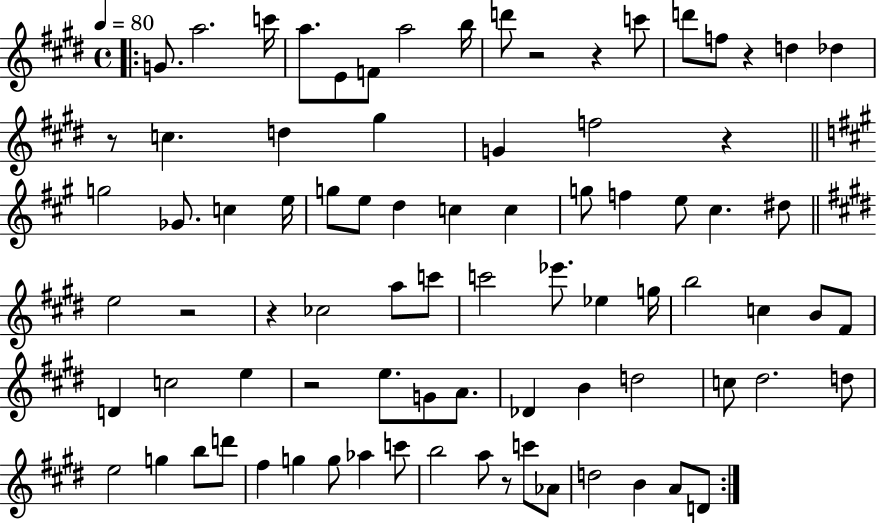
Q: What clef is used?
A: treble